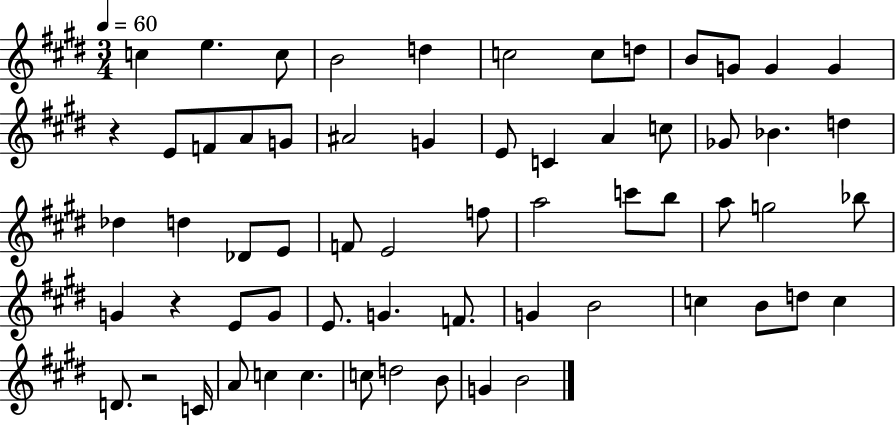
C5/q E5/q. C5/e B4/h D5/q C5/h C5/e D5/e B4/e G4/e G4/q G4/q R/q E4/e F4/e A4/e G4/e A#4/h G4/q E4/e C4/q A4/q C5/e Gb4/e Bb4/q. D5/q Db5/q D5/q Db4/e E4/e F4/e E4/h F5/e A5/h C6/e B5/e A5/e G5/h Bb5/e G4/q R/q E4/e G4/e E4/e. G4/q. F4/e. G4/q B4/h C5/q B4/e D5/e C5/q D4/e. R/h C4/s A4/e C5/q C5/q. C5/e D5/h B4/e G4/q B4/h